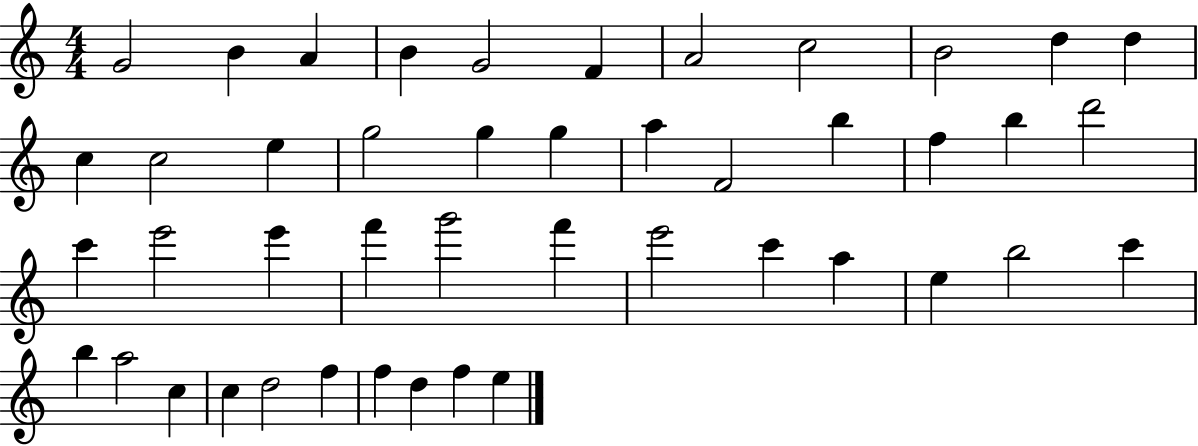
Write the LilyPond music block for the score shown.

{
  \clef treble
  \numericTimeSignature
  \time 4/4
  \key c \major
  g'2 b'4 a'4 | b'4 g'2 f'4 | a'2 c''2 | b'2 d''4 d''4 | \break c''4 c''2 e''4 | g''2 g''4 g''4 | a''4 f'2 b''4 | f''4 b''4 d'''2 | \break c'''4 e'''2 e'''4 | f'''4 g'''2 f'''4 | e'''2 c'''4 a''4 | e''4 b''2 c'''4 | \break b''4 a''2 c''4 | c''4 d''2 f''4 | f''4 d''4 f''4 e''4 | \bar "|."
}